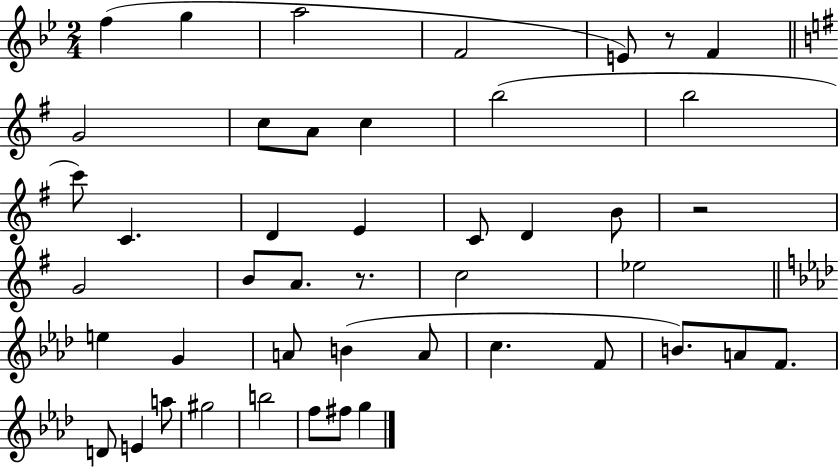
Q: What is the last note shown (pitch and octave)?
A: G5